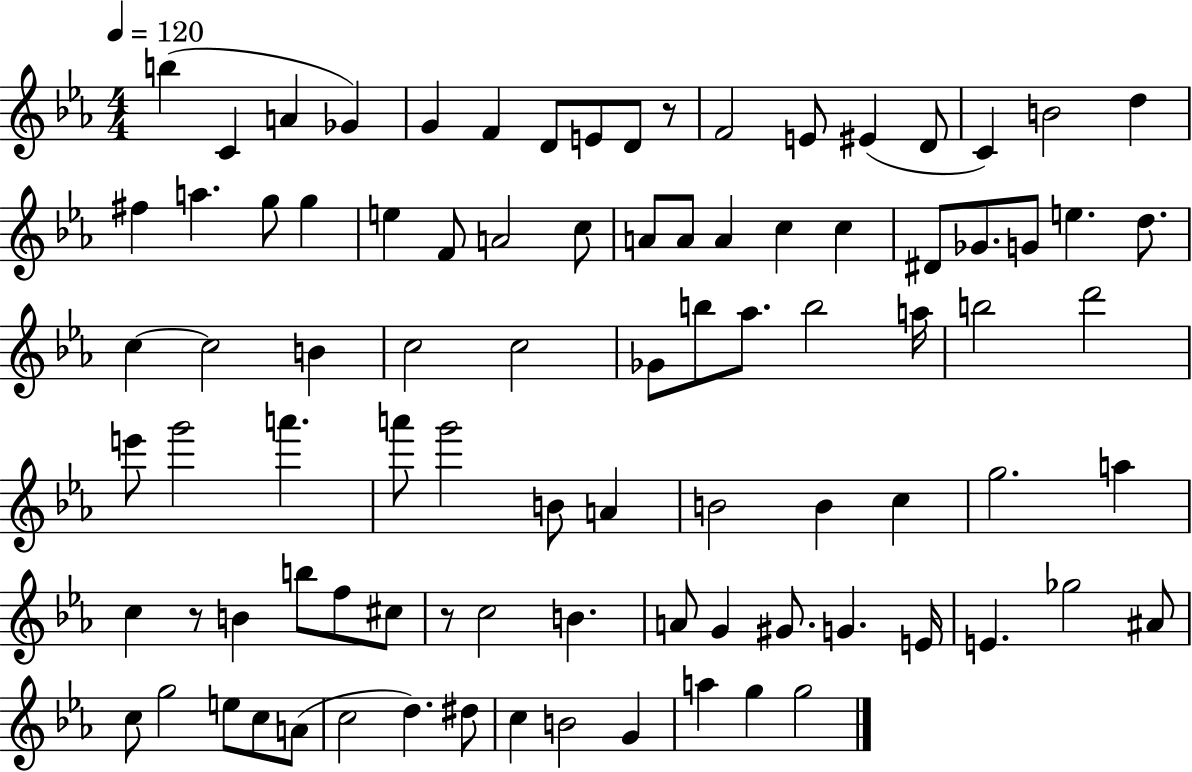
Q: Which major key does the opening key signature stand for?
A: Eb major